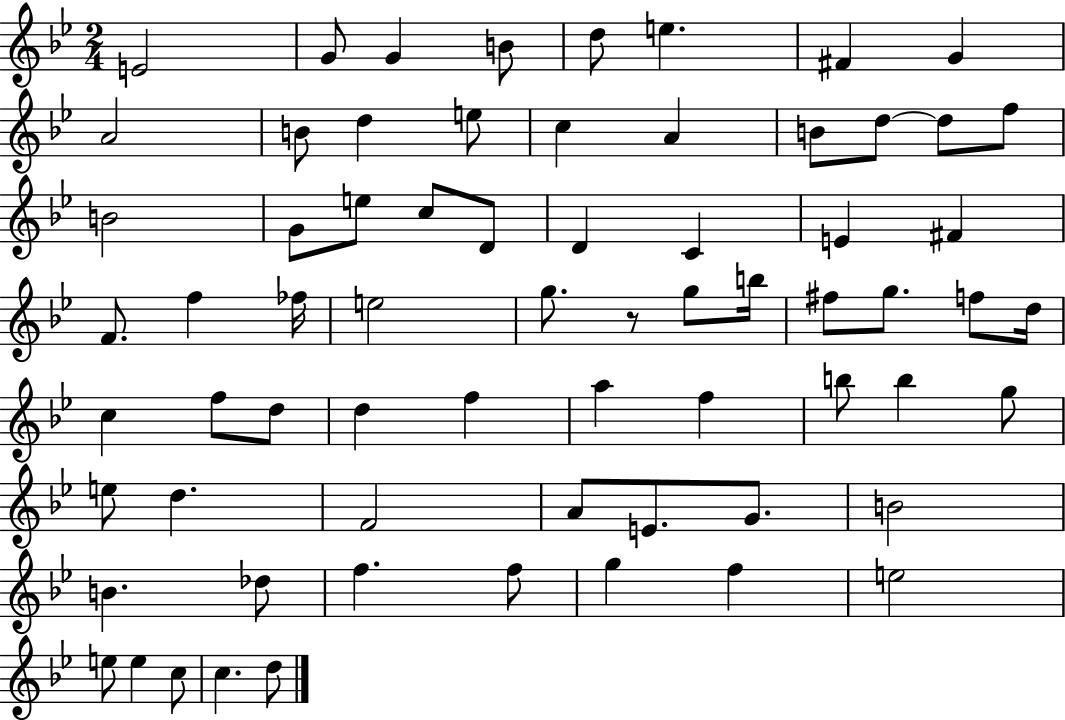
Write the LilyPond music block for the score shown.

{
  \clef treble
  \numericTimeSignature
  \time 2/4
  \key bes \major
  e'2 | g'8 g'4 b'8 | d''8 e''4. | fis'4 g'4 | \break a'2 | b'8 d''4 e''8 | c''4 a'4 | b'8 d''8~ d''8 f''8 | \break b'2 | g'8 e''8 c''8 d'8 | d'4 c'4 | e'4 fis'4 | \break f'8. f''4 fes''16 | e''2 | g''8. r8 g''8 b''16 | fis''8 g''8. f''8 d''16 | \break c''4 f''8 d''8 | d''4 f''4 | a''4 f''4 | b''8 b''4 g''8 | \break e''8 d''4. | f'2 | a'8 e'8. g'8. | b'2 | \break b'4. des''8 | f''4. f''8 | g''4 f''4 | e''2 | \break e''8 e''4 c''8 | c''4. d''8 | \bar "|."
}